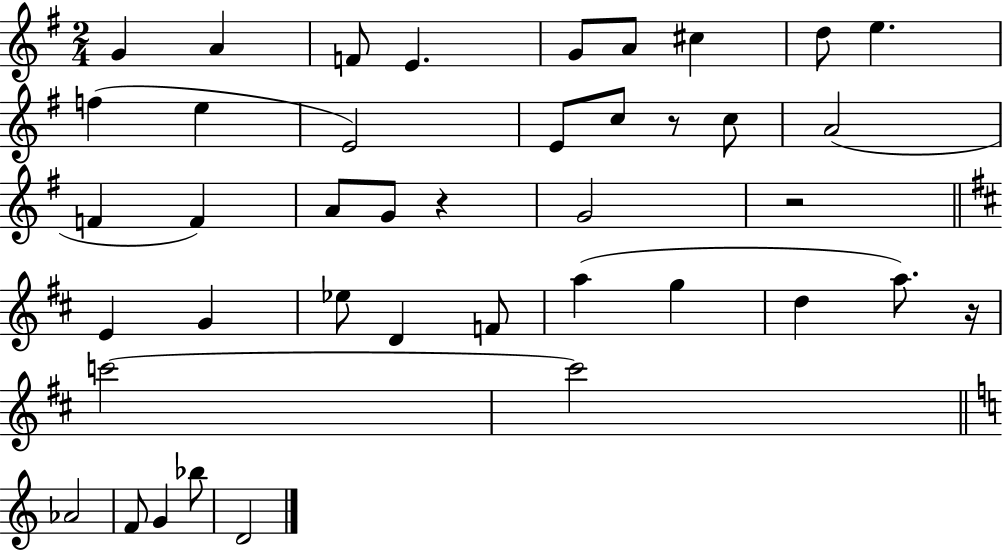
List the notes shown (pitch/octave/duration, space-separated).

G4/q A4/q F4/e E4/q. G4/e A4/e C#5/q D5/e E5/q. F5/q E5/q E4/h E4/e C5/e R/e C5/e A4/h F4/q F4/q A4/e G4/e R/q G4/h R/h E4/q G4/q Eb5/e D4/q F4/e A5/q G5/q D5/q A5/e. R/s C6/h C6/h Ab4/h F4/e G4/q Bb5/e D4/h